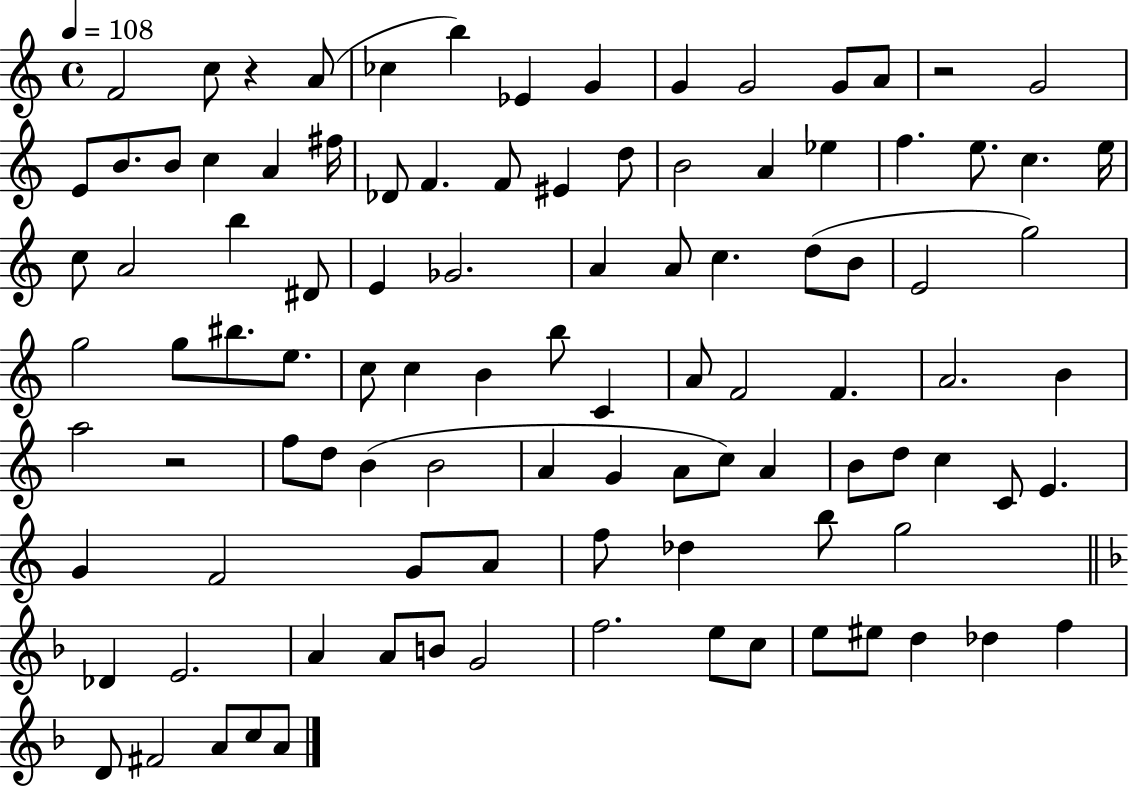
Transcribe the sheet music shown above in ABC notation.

X:1
T:
M:C
L:1/8
Q:1/4=108
K:C
F4 c z2 (A | _c2 b2) _E2 G2 | G2 G4 G A | z4 G4 |
E B3/2 B c2 A2 ^f/2 | _D F3 F ^E2 =d | B4 A2 _e2 | f3 e3/2 c3 e/2 |
c A4 b2 ^D | E2 _G6 | A2 A c3 (d B | E4 g4) |
g4 g ^b3/2 e3/2 | c c2 B2 b C2 | A F4 F3 | A6 B2 |
a4 z4 | f d (B2 B4 | A2 G2 A c) A2 | B d c2 C E3 |
G2 F4 G A | f _d2 b g4 ||
K:F
_D2 E6 | A2 A =B G4 | f6 e c | e ^e d2 _d2 f2 |
D ^F4 A c A |]